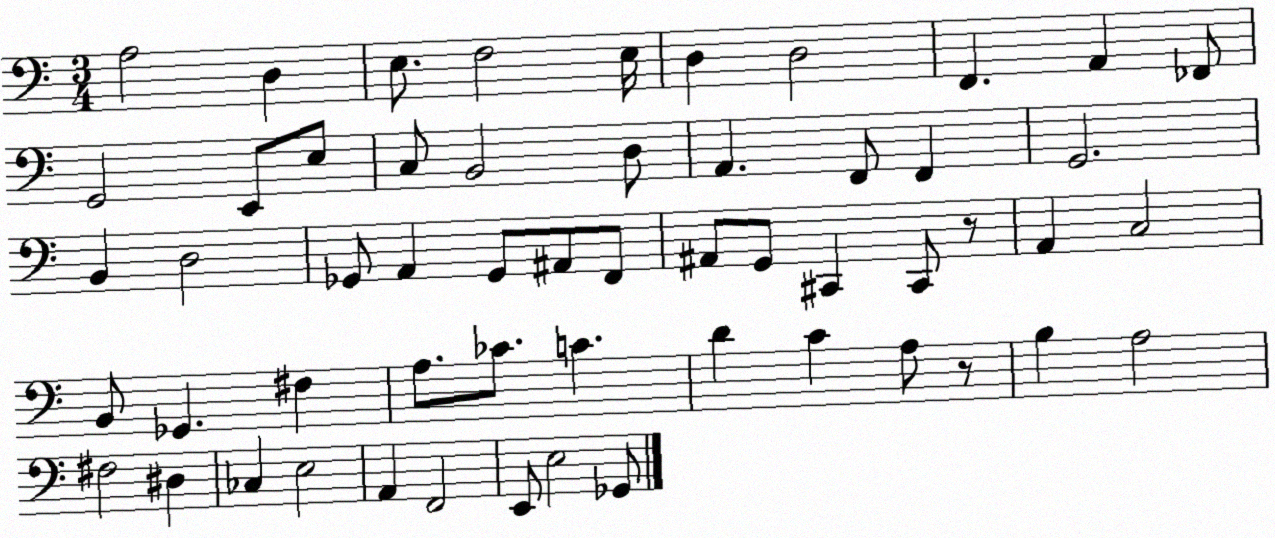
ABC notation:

X:1
T:
M:3/4
L:1/8
K:C clef=bass
A,4 D,2 | E,3/2 F,4 E,/2 | D,2 D,4 | F,,3 A,,2 _F,, |
G,,4 E,, E, | C, B,,4 D, | A,,3 F,, F,,2 | G,,6 |
B,,2 D,4 | _G,, A,,2 _G,, ^A,, F,, | ^A,, G,, ^C,,2 ^C,, z | A,,2 C,4 |
B,, _G,,3 ^F,2 | A,3/2 _C3/2 =C3 | D2 C2 A, z | B,2 A,4 |
^F,4 ^D,2 | _C,2 E,4 | A,,2 F,,4 | E,, E,4 _G,, |]